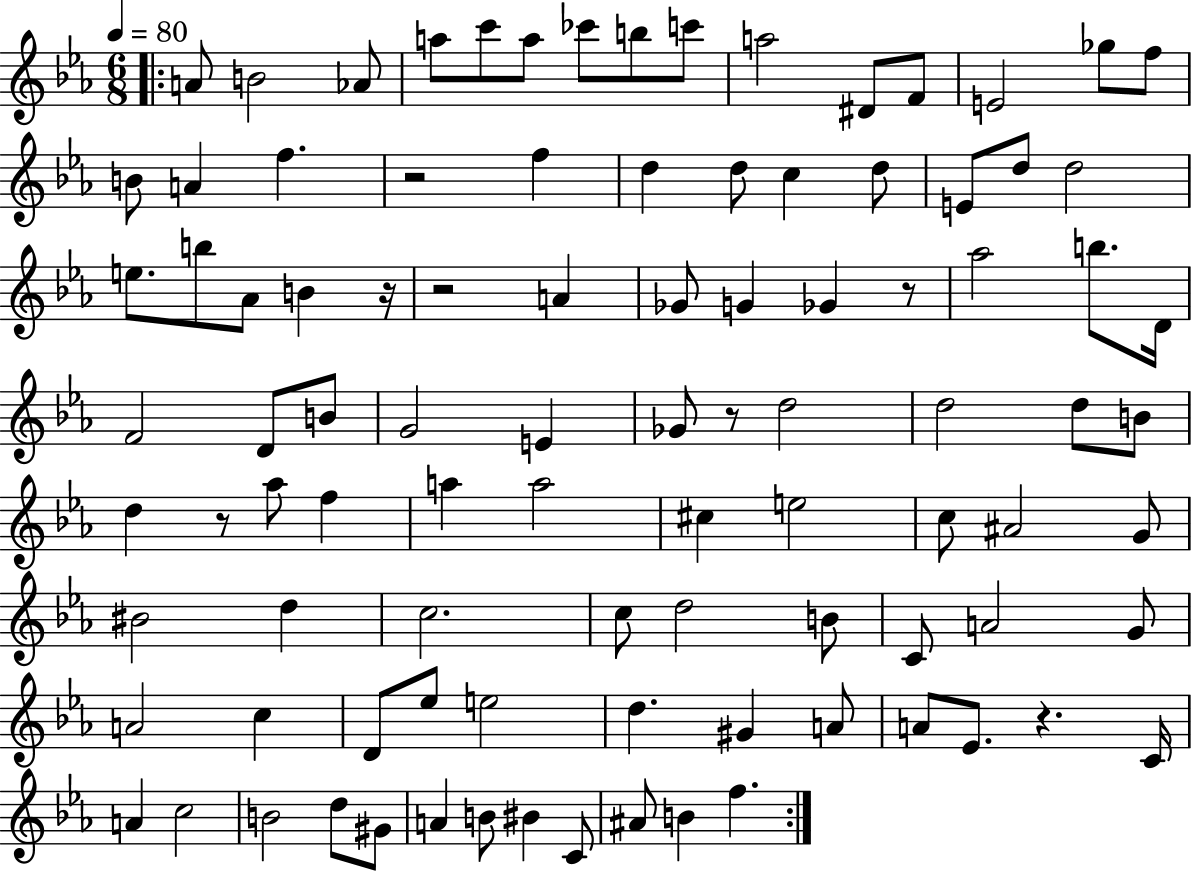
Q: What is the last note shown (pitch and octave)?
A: F5